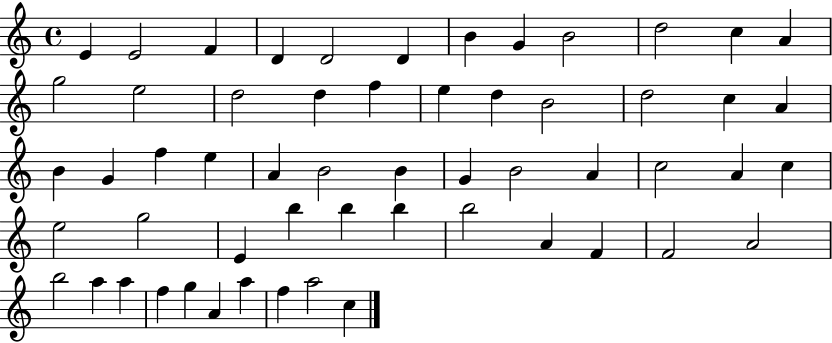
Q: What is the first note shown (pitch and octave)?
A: E4